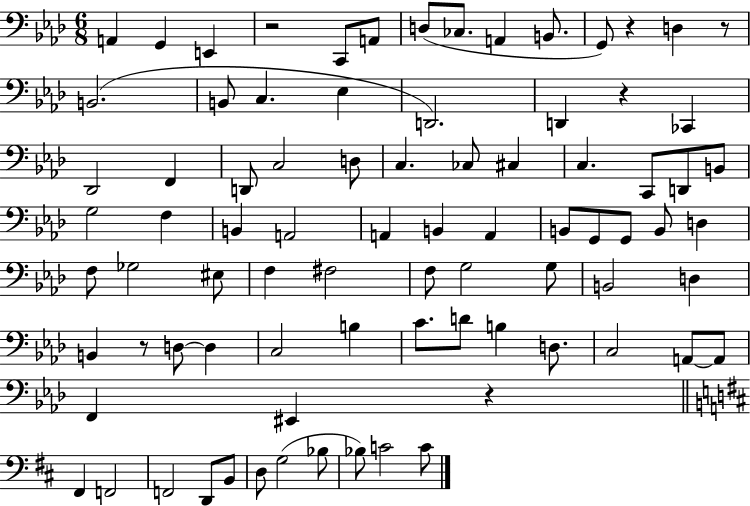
{
  \clef bass
  \numericTimeSignature
  \time 6/8
  \key aes \major
  a,4 g,4 e,4 | r2 c,8 a,8 | d8( ces8. a,4 b,8. | g,8) r4 d4 r8 | \break b,2.( | b,8 c4. ees4 | d,2.) | d,4 r4 ces,4 | \break des,2 f,4 | d,8 c2 d8 | c4. ces8 cis4 | c4. c,8 d,8 b,8 | \break g2 f4 | b,4 a,2 | a,4 b,4 a,4 | b,8 g,8 g,8 b,8 d4 | \break f8 ges2 eis8 | f4 fis2 | f8 g2 g8 | b,2 d4 | \break b,4 r8 d8~ d4 | c2 b4 | c'8. d'8 b4 d8. | c2 a,8~ a,8 | \break f,4 eis,4 r4 | \bar "||" \break \key d \major fis,4 f,2 | f,2 d,8 b,8 | d8 g2( bes8 | bes8) c'2 c'8 | \break \bar "|."
}